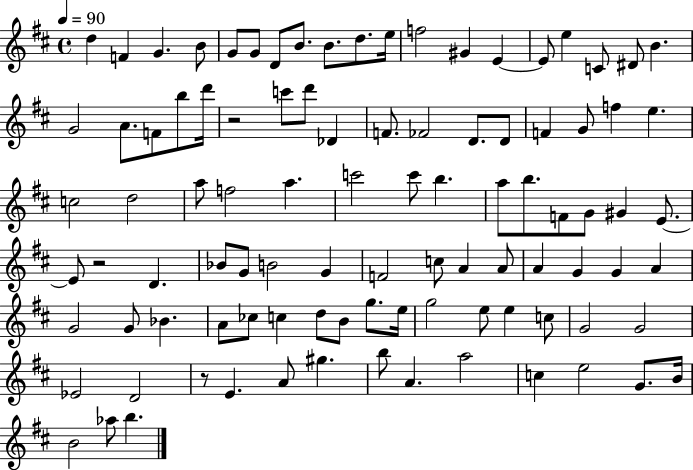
D5/q F4/q G4/q. B4/e G4/e G4/e D4/e B4/e. B4/e. D5/e. E5/s F5/h G#4/q E4/q E4/e E5/q C4/e D#4/e B4/q. G4/h A4/e. F4/e B5/e D6/s R/h C6/e D6/e Db4/q F4/e. Fb4/h D4/e. D4/e F4/q G4/e F5/q E5/q. C5/h D5/h A5/e F5/h A5/q. C6/h C6/e B5/q. A5/e B5/e. F4/e G4/e G#4/q E4/e. E4/e R/h D4/q. Bb4/e G4/e B4/h G4/q F4/h C5/e A4/q A4/e A4/q G4/q G4/q A4/q G4/h G4/e Bb4/q. A4/e Cb5/e C5/q D5/e B4/e G5/e. E5/s G5/h E5/e E5/q C5/e G4/h G4/h Eb4/h D4/h R/e E4/q. A4/e G#5/q. B5/e A4/q. A5/h C5/q E5/h G4/e. B4/s B4/h Ab5/e B5/q.